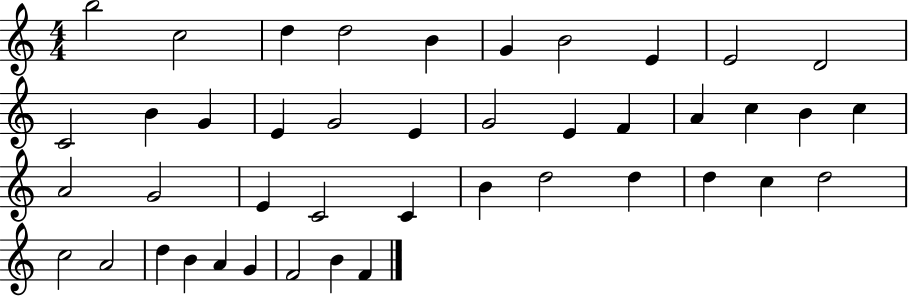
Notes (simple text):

B5/h C5/h D5/q D5/h B4/q G4/q B4/h E4/q E4/h D4/h C4/h B4/q G4/q E4/q G4/h E4/q G4/h E4/q F4/q A4/q C5/q B4/q C5/q A4/h G4/h E4/q C4/h C4/q B4/q D5/h D5/q D5/q C5/q D5/h C5/h A4/h D5/q B4/q A4/q G4/q F4/h B4/q F4/q